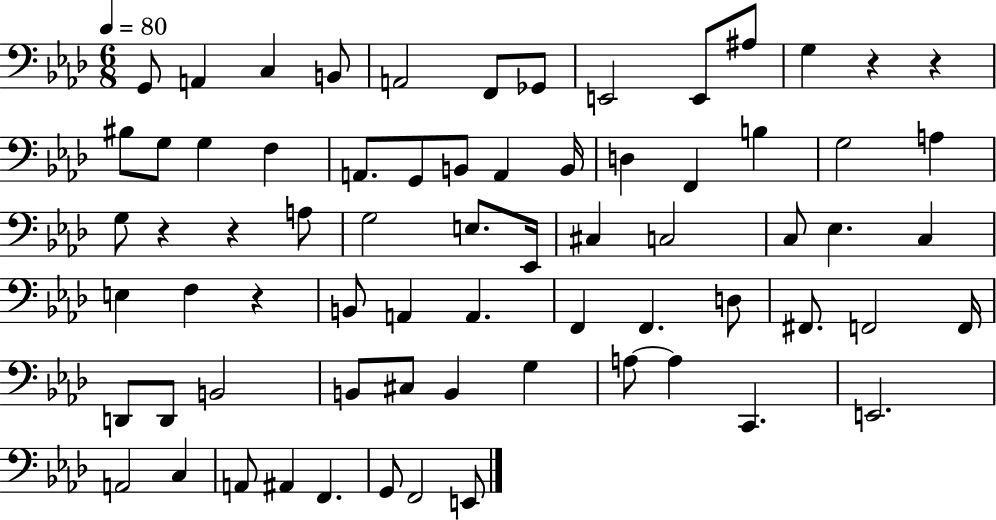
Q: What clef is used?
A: bass